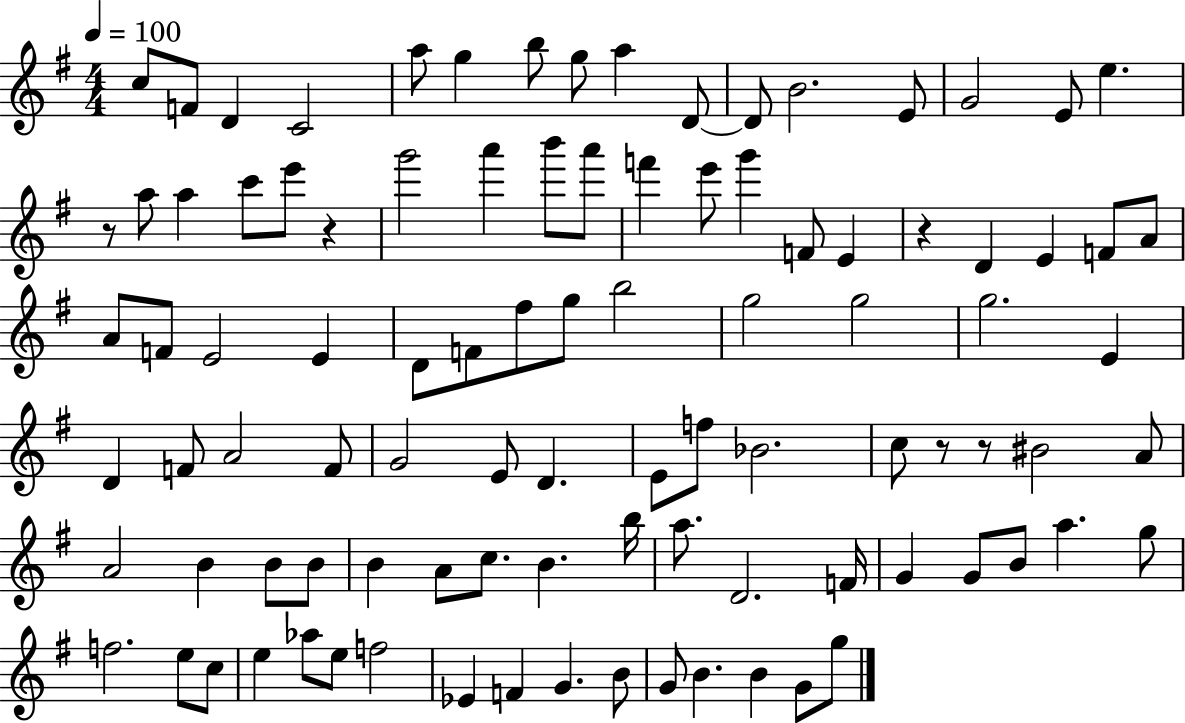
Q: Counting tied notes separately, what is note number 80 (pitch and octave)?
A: E5